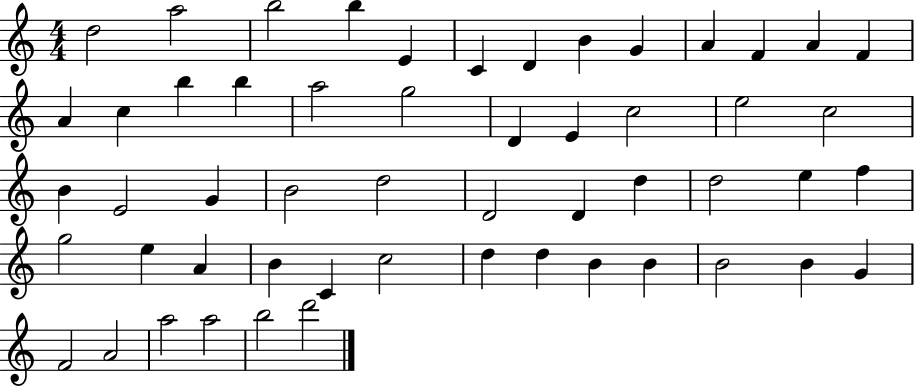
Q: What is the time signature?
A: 4/4